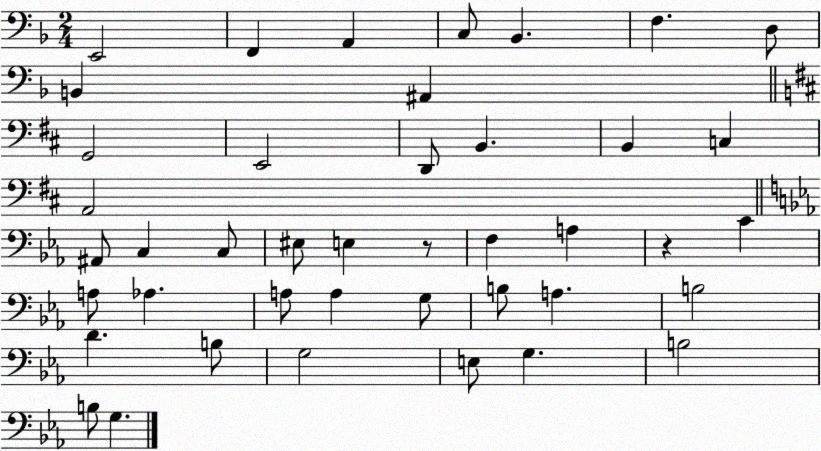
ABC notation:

X:1
T:
M:2/4
L:1/8
K:F clef=bass
E,,4 | F,,2 A,,2 | C, B,,3 | F,3 D, |
=B,,2 ^A,,2 ||
K:D clef=bass
G,,4 | E,,4 | D,, B,,3 | B,,2 =C,2 |
A,,4 ||
K:Eb clef=bass
^A,, C,2 C, | ^E, =E,2 z | F,2 =A,2 | z2 C2 |
=A, _A,3 | =A, =A,2 G, | =B, =A,3 | =B,4 |
D3 =B, | G,4 | =E, G,3 | =B,4 |
=B, G,3 |]